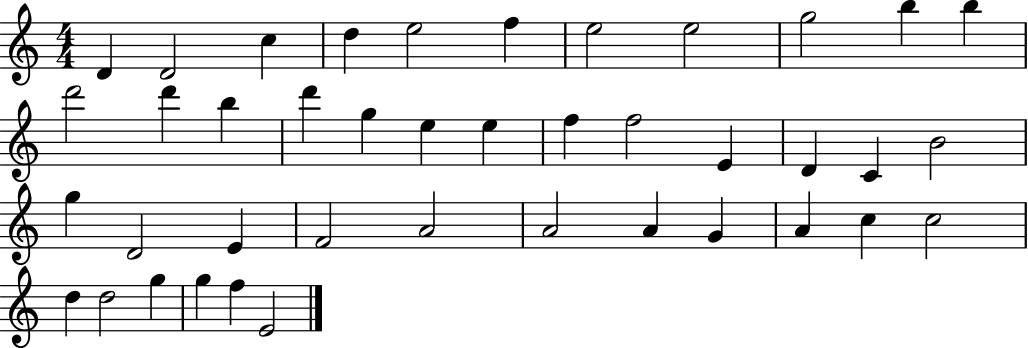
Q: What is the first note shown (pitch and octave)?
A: D4